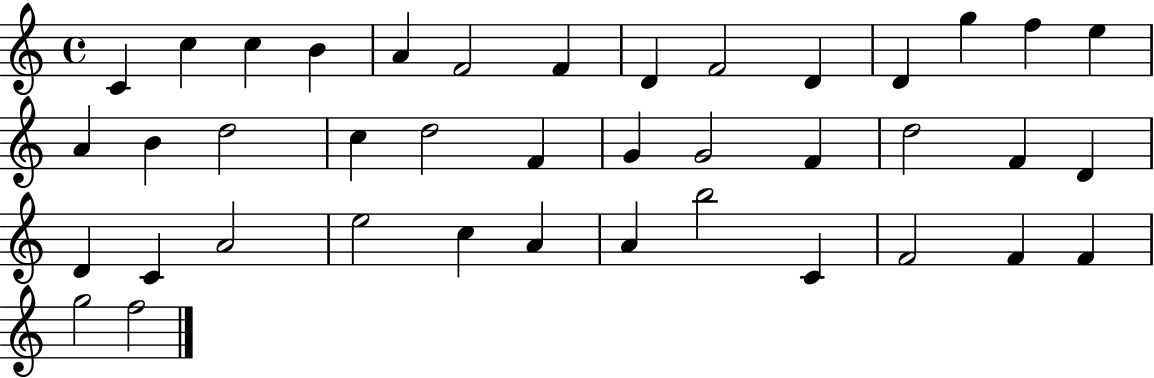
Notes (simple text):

C4/q C5/q C5/q B4/q A4/q F4/h F4/q D4/q F4/h D4/q D4/q G5/q F5/q E5/q A4/q B4/q D5/h C5/q D5/h F4/q G4/q G4/h F4/q D5/h F4/q D4/q D4/q C4/q A4/h E5/h C5/q A4/q A4/q B5/h C4/q F4/h F4/q F4/q G5/h F5/h